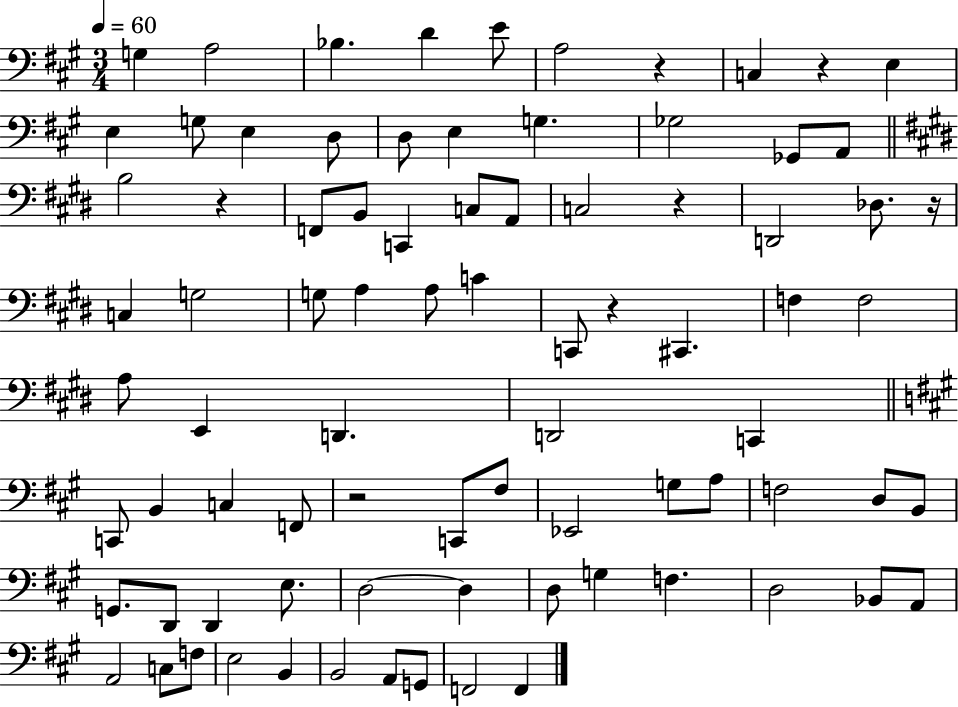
X:1
T:
M:3/4
L:1/8
Q:1/4=60
K:A clef=bass
=G,2 A,4 | _B,3 D2 E | A,4 z2 | =C,2 z2 E,2 |
E,2 =G, E,2 D, | D, E,2 =G,3 | _G,4 _G,, A,, ||
K:E clef=bass
B,4 z2 | =F,, B,, =C,,2 =C, A,, | =C,4 z2 | =D,,4 _D,3/2 z/2 |
=C,2 =G,4 | =G, A,2 A, =C2 | =C,, z2 ^C,,3 | =F,2 =F,4 |
A, E,,2 =D,,3 | =D,,4 =C,,2 ||
K:A clef=bass
=C,, B,,2 =C,2 =F,, | z4 =C,, F, | _E,,4 =G, A, | =F,4 D, B,, |
=G,,3/2 D,, D,,2 E,3/2 | D,4- D,2 | D, =G,2 =F,3 | D,4 _B,, A,, |
A,,4 =C, =F, | E,4 B,,2 | B,,4 A,, =G,, | =F,,4 =F,,2 |]